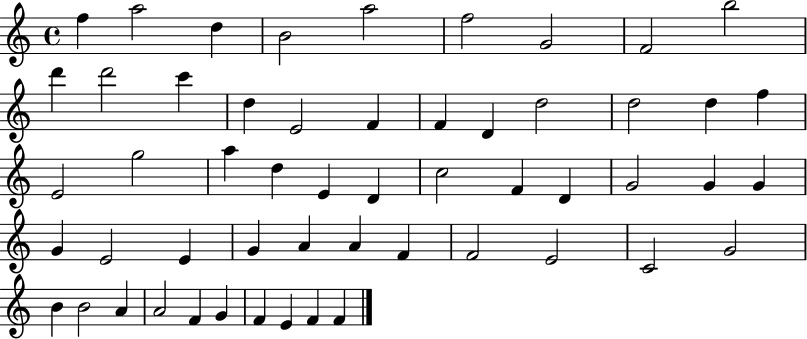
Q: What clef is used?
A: treble